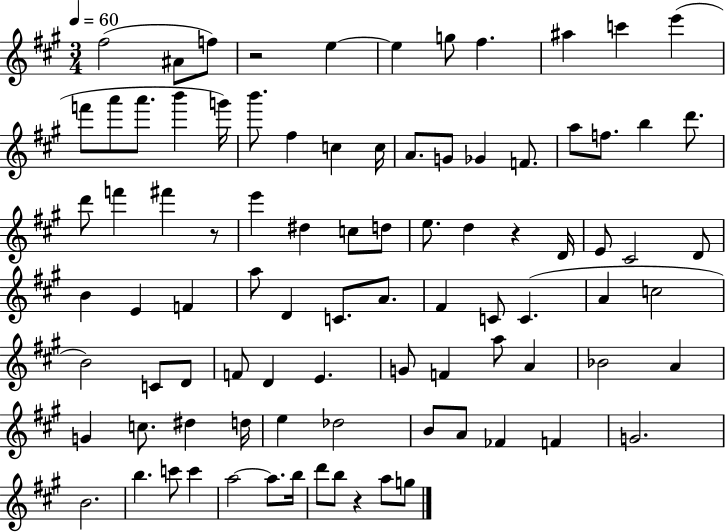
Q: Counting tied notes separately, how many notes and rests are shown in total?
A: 90